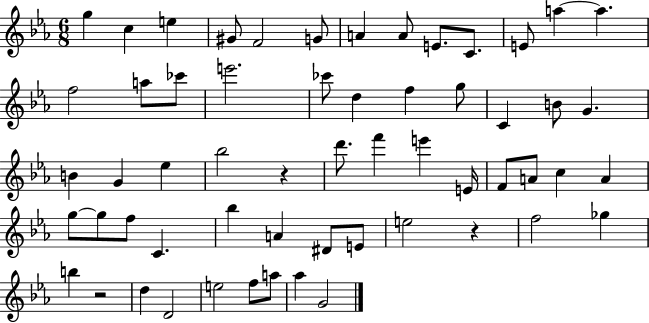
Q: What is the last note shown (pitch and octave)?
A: G4